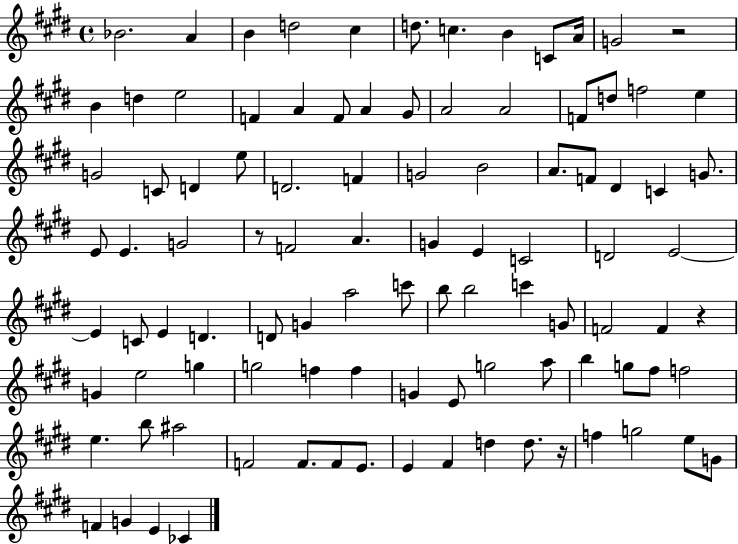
X:1
T:
M:C
L:1/8
K:E
_B6 A2 | B2 =d4 c2 | =d3/2 =c3 B2 =C A/2 | =G4 z4 |
B2 =d2 e4 | =F2 A2 =F A2 G | A4 A4 | =F =d =f4 e2 |
=G4 =C =D2 e | =D6 =F2 | =G4 B4 | A3/2 =F D2 =C2 =G3/2 |
E E3 =G4 | z =F4 A3 | =G2 E2 =C4 | =D4 E4- |
E2 =C E2 =D3 | =D =G2 a4 =c' | b b4 =c'2 =G | =F4 =F2 z2 |
=G2 e4 =g2 | =g4 =f2 =f2 | =G2 E =g4 a | b2 =g f =f4 |
e3 b ^a4 | =F4 =F3/2 =F E3/2 | E2 F2 =d2 =d3/2 z/2 | =f2 =g4 e =G |
=F2 =G2 E2 _C2 |]